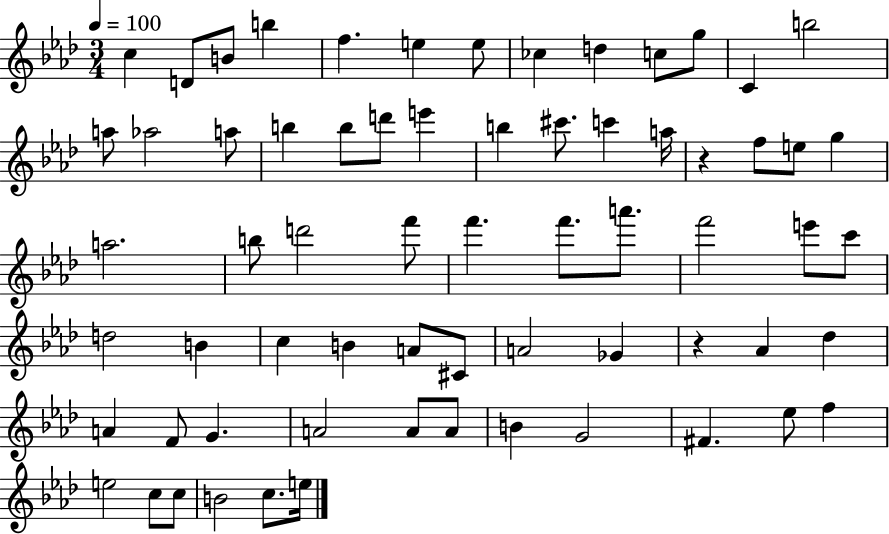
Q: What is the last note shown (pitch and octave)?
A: E5